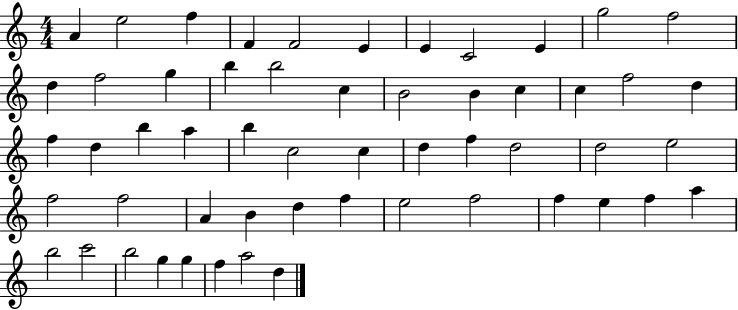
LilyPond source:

{
  \clef treble
  \numericTimeSignature
  \time 4/4
  \key c \major
  a'4 e''2 f''4 | f'4 f'2 e'4 | e'4 c'2 e'4 | g''2 f''2 | \break d''4 f''2 g''4 | b''4 b''2 c''4 | b'2 b'4 c''4 | c''4 f''2 d''4 | \break f''4 d''4 b''4 a''4 | b''4 c''2 c''4 | d''4 f''4 d''2 | d''2 e''2 | \break f''2 f''2 | a'4 b'4 d''4 f''4 | e''2 f''2 | f''4 e''4 f''4 a''4 | \break b''2 c'''2 | b''2 g''4 g''4 | f''4 a''2 d''4 | \bar "|."
}